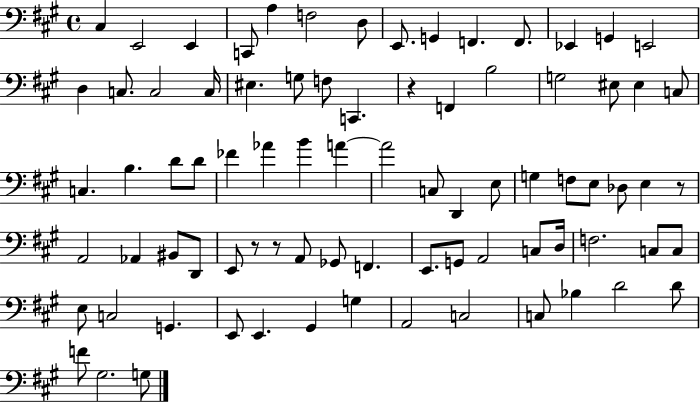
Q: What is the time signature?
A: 4/4